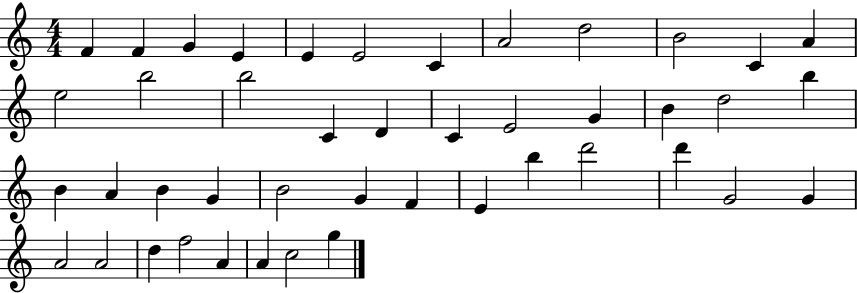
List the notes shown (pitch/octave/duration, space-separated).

F4/q F4/q G4/q E4/q E4/q E4/h C4/q A4/h D5/h B4/h C4/q A4/q E5/h B5/h B5/h C4/q D4/q C4/q E4/h G4/q B4/q D5/h B5/q B4/q A4/q B4/q G4/q B4/h G4/q F4/q E4/q B5/q D6/h D6/q G4/h G4/q A4/h A4/h D5/q F5/h A4/q A4/q C5/h G5/q